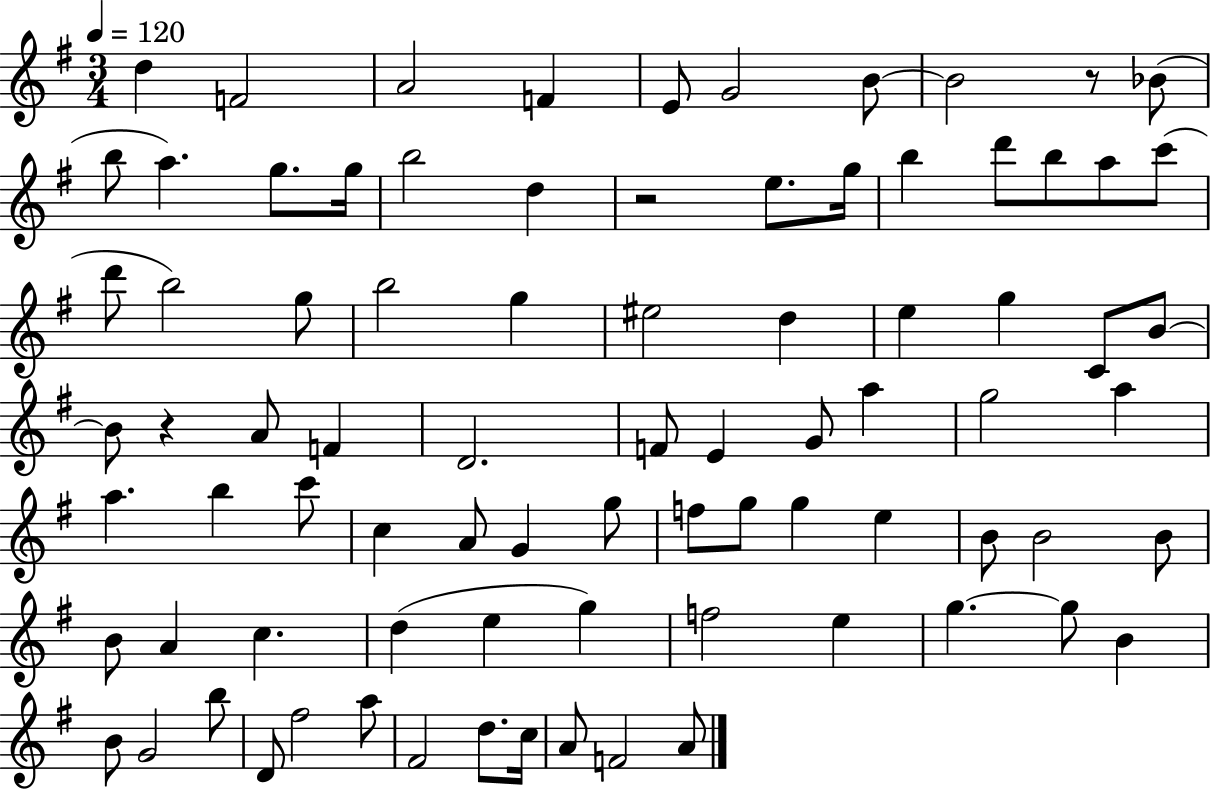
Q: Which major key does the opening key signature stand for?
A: G major